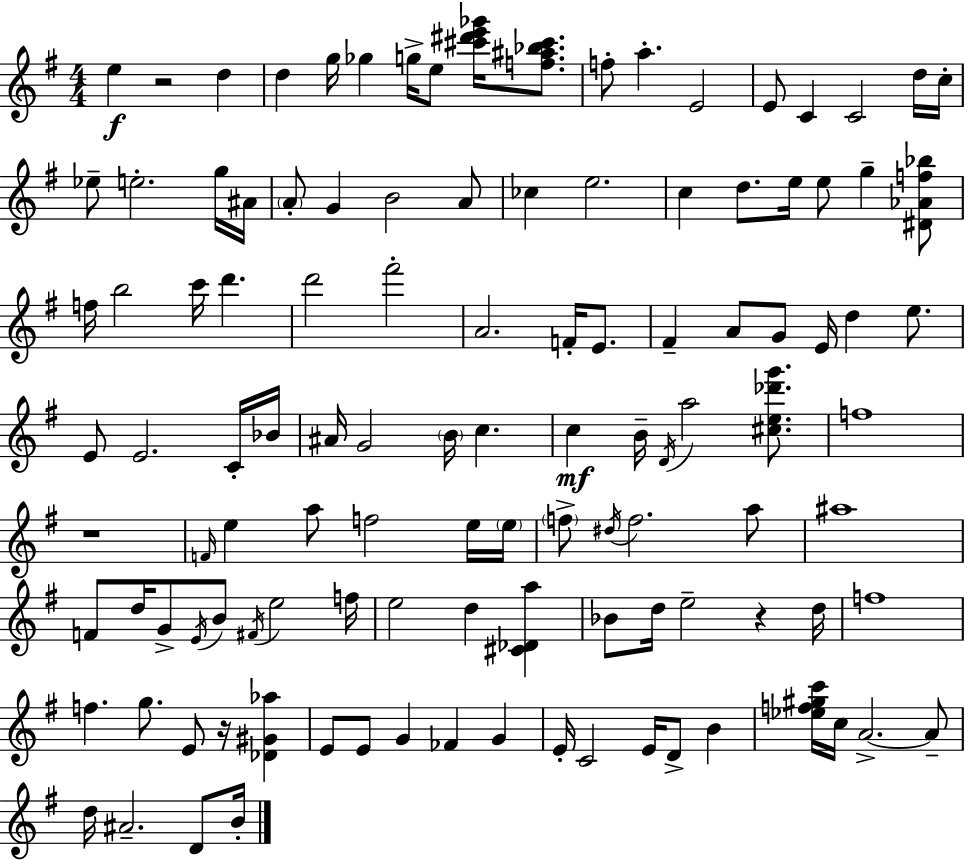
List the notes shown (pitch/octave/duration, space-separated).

E5/q R/h D5/q D5/q G5/s Gb5/q G5/s E5/e [C#6,D#6,E6,Gb6]/s [F5,A#5,Bb5,C#6]/e. F5/e A5/q. E4/h E4/e C4/q C4/h D5/s C5/s Eb5/e E5/h. G5/s A#4/s A4/e G4/q B4/h A4/e Cb5/q E5/h. C5/q D5/e. E5/s E5/e G5/q [D#4,Ab4,F5,Bb5]/e F5/s B5/h C6/s D6/q. D6/h F#6/h A4/h. F4/s E4/e. F#4/q A4/e G4/e E4/s D5/q E5/e. E4/e E4/h. C4/s Bb4/s A#4/s G4/h B4/s C5/q. C5/q B4/s {D4/s} A5/h [C#5,E5,Db6,G6]/e. F5/w R/w {F4/s} E5/q A5/e F5/h E5/s E5/s F5/e {D#5/s} F5/h. A5/e A#5/w F4/e D5/s G4/e {E4/s} B4/e {F#4/s} E5/h F5/s E5/h D5/q [C#4,Db4,A5]/q Bb4/e D5/s E5/h R/q D5/s F5/w F5/q. G5/e. E4/e R/s [Db4,G#4,Ab5]/q E4/e E4/e G4/q Fb4/q G4/q E4/s C4/h E4/s D4/e B4/q [Eb5,F5,G#5,C6]/s C5/s A4/h. A4/e D5/s A#4/h. D4/e B4/s